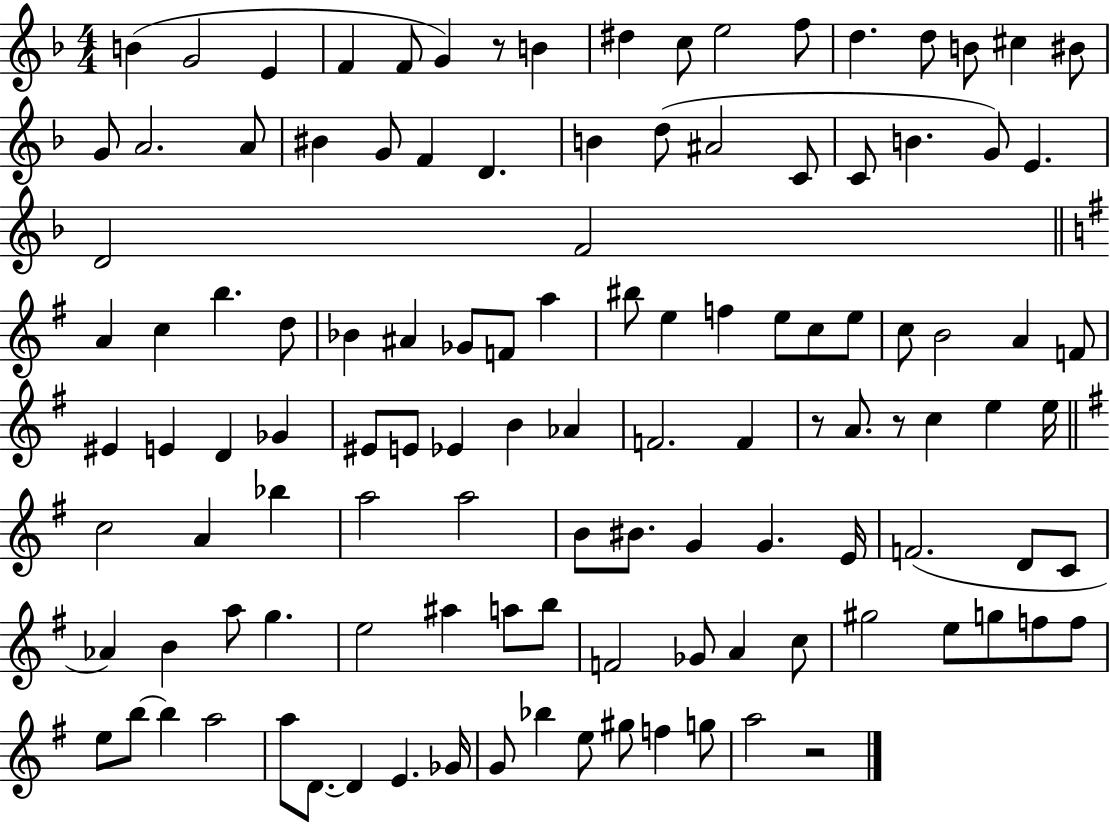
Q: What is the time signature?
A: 4/4